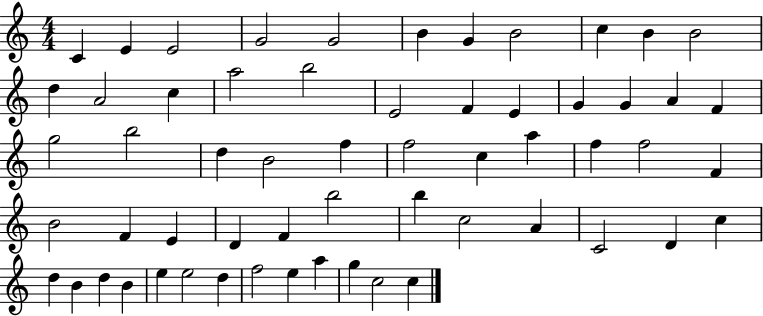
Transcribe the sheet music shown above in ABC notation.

X:1
T:
M:4/4
L:1/8
K:C
C2 E2 E4 | G4 G4 | B2 G2 B4 | c2 B2 B4 |
d2 A4 c2 | a4 b4 | E4 F2 E2 | G2 G2 A2 F2 |
g4 b4 | d2 B4 f2 | f4 c2 a2 | f2 f4 F2 |
B4 F2 E2 | D2 F2 b4 | b2 c4 A2 | C4 D2 c2 |
d2 B2 d2 B2 | e2 e4 d2 | f4 e2 a2 | g2 c4 c2 |]